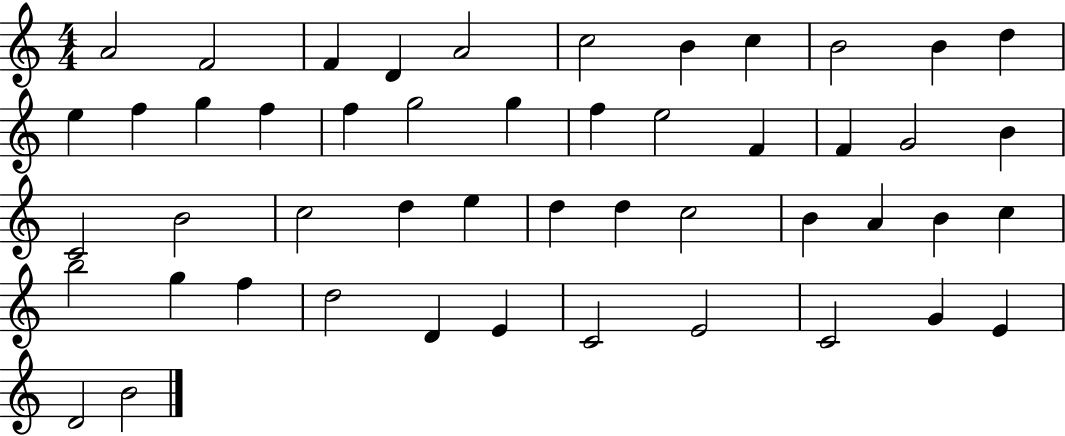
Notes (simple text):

A4/h F4/h F4/q D4/q A4/h C5/h B4/q C5/q B4/h B4/q D5/q E5/q F5/q G5/q F5/q F5/q G5/h G5/q F5/q E5/h F4/q F4/q G4/h B4/q C4/h B4/h C5/h D5/q E5/q D5/q D5/q C5/h B4/q A4/q B4/q C5/q B5/h G5/q F5/q D5/h D4/q E4/q C4/h E4/h C4/h G4/q E4/q D4/h B4/h